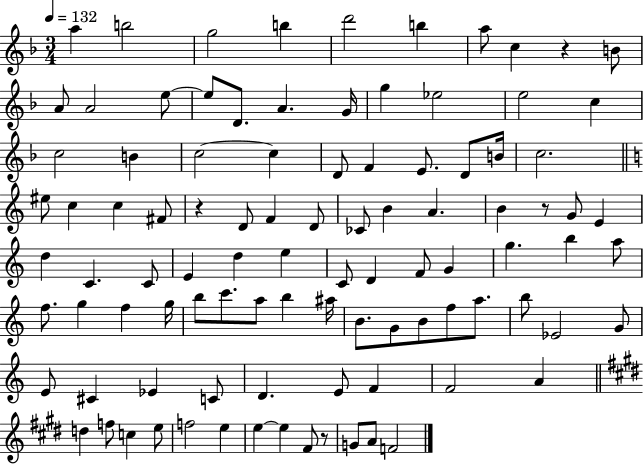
{
  \clef treble
  \numericTimeSignature
  \time 3/4
  \key f \major
  \tempo 4 = 132
  a''4 b''2 | g''2 b''4 | d'''2 b''4 | a''8 c''4 r4 b'8 | \break a'8 a'2 e''8~ | e''8 d'8. a'4. g'16 | g''4 ees''2 | e''2 c''4 | \break c''2 b'4 | c''2~ c''4 | d'8 f'4 e'8. d'8 b'16 | c''2. | \break \bar "||" \break \key a \minor eis''8 c''4 c''4 fis'8 | r4 d'8 f'4 d'8 | ces'8 b'4 a'4. | b'4 r8 g'8 e'4 | \break d''4 c'4. c'8 | e'4 d''4 e''4 | c'8 d'4 f'8 g'4 | g''4. b''4 a''8 | \break f''8. g''4 f''4 g''16 | b''8 c'''8. a''8 b''4 ais''16 | b'8. g'8 b'8 f''8 a''8. | b''8 ees'2 g'8 | \break e'8 cis'4 ees'4 c'8 | d'4. e'8 f'4 | f'2 a'4 | \bar "||" \break \key e \major d''4 f''8 c''4 e''8 | f''2 e''4 | e''4~ e''4 fis'8 r8 | g'8 a'8 f'2 | \break \bar "|."
}